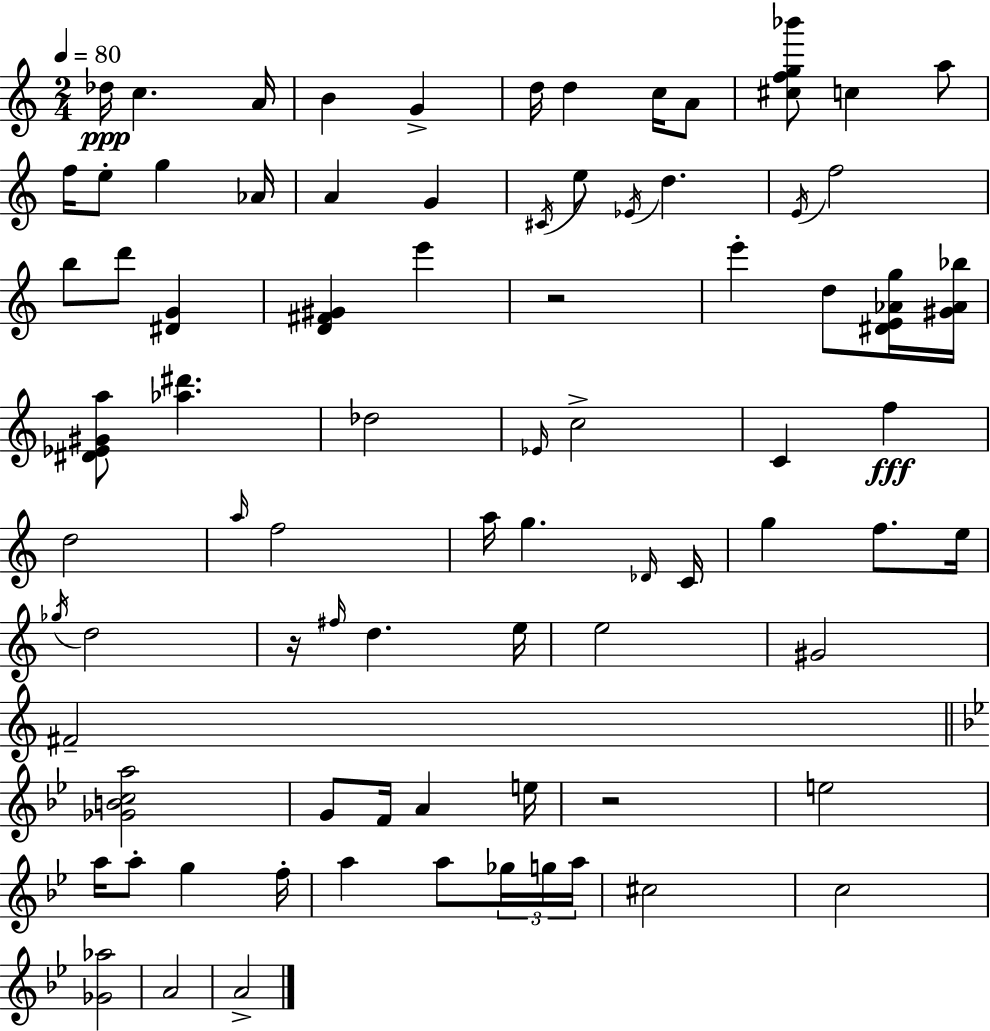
{
  \clef treble
  \numericTimeSignature
  \time 2/4
  \key c \major
  \tempo 4 = 80
  des''16\ppp c''4. a'16 | b'4 g'4-> | d''16 d''4 c''16 a'8 | <cis'' f'' g'' bes'''>8 c''4 a''8 | \break f''16 e''8-. g''4 aes'16 | a'4 g'4 | \acciaccatura { cis'16 } e''8 \acciaccatura { ees'16 } d''4. | \acciaccatura { e'16 } f''2 | \break b''8 d'''8 <dis' g'>4 | <d' fis' gis'>4 e'''4 | r2 | e'''4-. d''8 <dis' e' aes' g''>16 <gis' aes' bes''>16 | \break <dis' ees' gis' a''>8 <aes'' dis'''>4. | des''2 | \grace { ees'16 } c''2-> | c'4 f''4\fff | \break d''2 | \grace { a''16 } f''2 | a''16 g''4. \grace { des'16 } c'16 | g''4 f''8. e''16 | \break \acciaccatura { ges''16 } d''2 | r16 \grace { fis''16 } d''4. e''16 | e''2 | gis'2 | \break fis'2-- | \bar "||" \break \key bes \major <ges' b' c'' a''>2 | g'8 f'16 a'4 e''16 | r2 | e''2 | \break a''16 a''8-. g''4 f''16-. | a''4 a''8 \tuplet 3/2 { ges''16 g''16 a''16 } | cis''2 | c''2 | \break <ges' aes''>2 | a'2 | a'2-> | \bar "|."
}